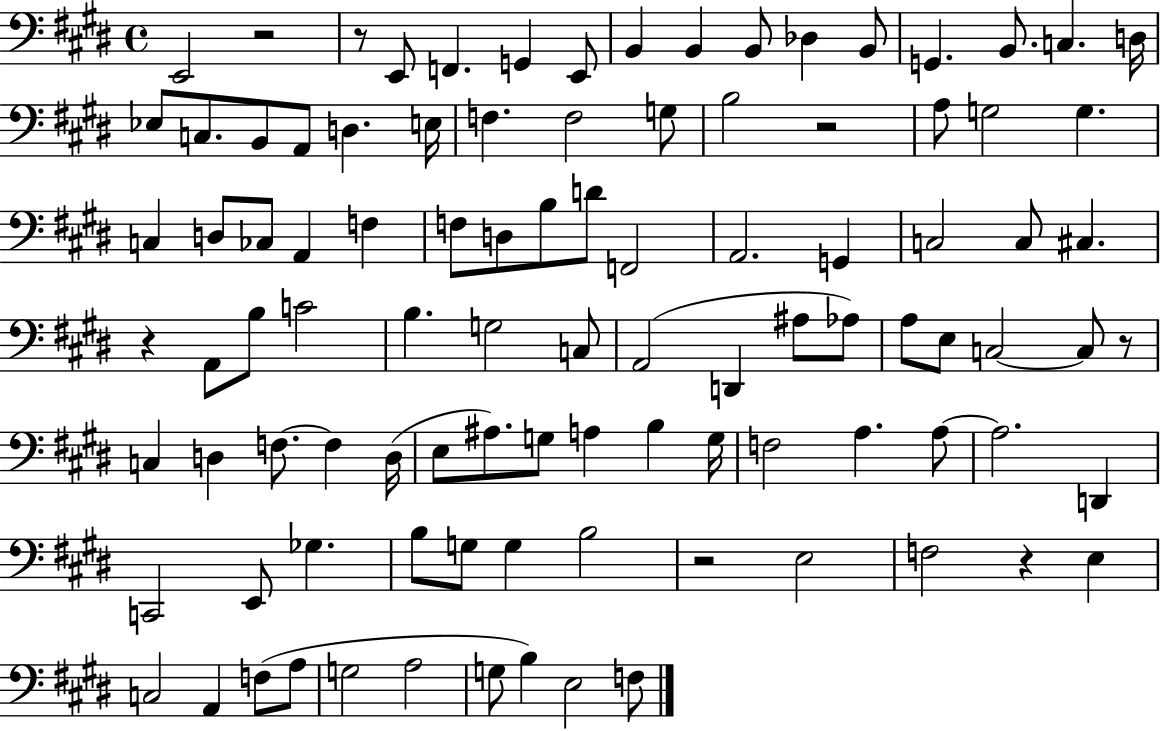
{
  \clef bass
  \time 4/4
  \defaultTimeSignature
  \key e \major
  e,2 r2 | r8 e,8 f,4. g,4 e,8 | b,4 b,4 b,8 des4 b,8 | g,4. b,8. c4. d16 | \break ees8 c8. b,8 a,8 d4. e16 | f4. f2 g8 | b2 r2 | a8 g2 g4. | \break c4 d8 ces8 a,4 f4 | f8 d8 b8 d'8 f,2 | a,2. g,4 | c2 c8 cis4. | \break r4 a,8 b8 c'2 | b4. g2 c8 | a,2( d,4 ais8 aes8) | a8 e8 c2~ c8 r8 | \break c4 d4 f8.~ f4 d16( | e8 ais8.) g8 a4 b4 g16 | f2 a4. a8~ | a2. d,4 | \break c,2 e,8 ges4. | b8 g8 g4 b2 | r2 e2 | f2 r4 e4 | \break c2 a,4 f8( a8 | g2 a2 | g8 b4) e2 f8 | \bar "|."
}